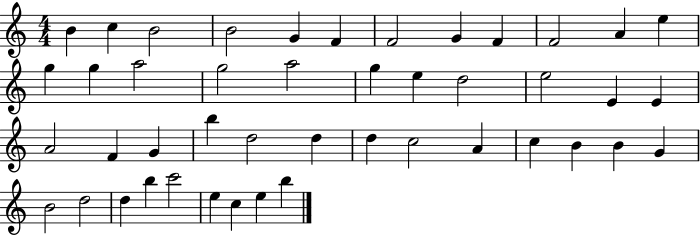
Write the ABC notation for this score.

X:1
T:
M:4/4
L:1/8
K:C
B2 c2 B4 | B4 G2 F2 | F4 G2 F2 | F4 A2 e2 |
g2 g2 a4 | g4 a4 | g2 e2 d4 | e4 E2 E2 |
A4 F2 G2 | b2 d4 d2 | d2 c4 A2 | c2 B2 B2 G2 |
B4 d4 | d2 b2 c'4 | e2 c2 e2 b2 |]